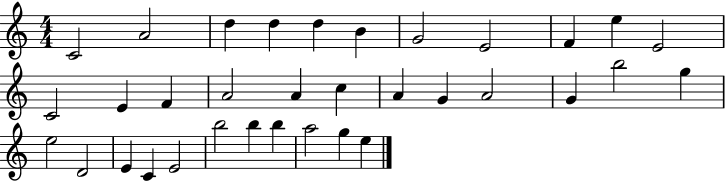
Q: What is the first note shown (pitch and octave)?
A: C4